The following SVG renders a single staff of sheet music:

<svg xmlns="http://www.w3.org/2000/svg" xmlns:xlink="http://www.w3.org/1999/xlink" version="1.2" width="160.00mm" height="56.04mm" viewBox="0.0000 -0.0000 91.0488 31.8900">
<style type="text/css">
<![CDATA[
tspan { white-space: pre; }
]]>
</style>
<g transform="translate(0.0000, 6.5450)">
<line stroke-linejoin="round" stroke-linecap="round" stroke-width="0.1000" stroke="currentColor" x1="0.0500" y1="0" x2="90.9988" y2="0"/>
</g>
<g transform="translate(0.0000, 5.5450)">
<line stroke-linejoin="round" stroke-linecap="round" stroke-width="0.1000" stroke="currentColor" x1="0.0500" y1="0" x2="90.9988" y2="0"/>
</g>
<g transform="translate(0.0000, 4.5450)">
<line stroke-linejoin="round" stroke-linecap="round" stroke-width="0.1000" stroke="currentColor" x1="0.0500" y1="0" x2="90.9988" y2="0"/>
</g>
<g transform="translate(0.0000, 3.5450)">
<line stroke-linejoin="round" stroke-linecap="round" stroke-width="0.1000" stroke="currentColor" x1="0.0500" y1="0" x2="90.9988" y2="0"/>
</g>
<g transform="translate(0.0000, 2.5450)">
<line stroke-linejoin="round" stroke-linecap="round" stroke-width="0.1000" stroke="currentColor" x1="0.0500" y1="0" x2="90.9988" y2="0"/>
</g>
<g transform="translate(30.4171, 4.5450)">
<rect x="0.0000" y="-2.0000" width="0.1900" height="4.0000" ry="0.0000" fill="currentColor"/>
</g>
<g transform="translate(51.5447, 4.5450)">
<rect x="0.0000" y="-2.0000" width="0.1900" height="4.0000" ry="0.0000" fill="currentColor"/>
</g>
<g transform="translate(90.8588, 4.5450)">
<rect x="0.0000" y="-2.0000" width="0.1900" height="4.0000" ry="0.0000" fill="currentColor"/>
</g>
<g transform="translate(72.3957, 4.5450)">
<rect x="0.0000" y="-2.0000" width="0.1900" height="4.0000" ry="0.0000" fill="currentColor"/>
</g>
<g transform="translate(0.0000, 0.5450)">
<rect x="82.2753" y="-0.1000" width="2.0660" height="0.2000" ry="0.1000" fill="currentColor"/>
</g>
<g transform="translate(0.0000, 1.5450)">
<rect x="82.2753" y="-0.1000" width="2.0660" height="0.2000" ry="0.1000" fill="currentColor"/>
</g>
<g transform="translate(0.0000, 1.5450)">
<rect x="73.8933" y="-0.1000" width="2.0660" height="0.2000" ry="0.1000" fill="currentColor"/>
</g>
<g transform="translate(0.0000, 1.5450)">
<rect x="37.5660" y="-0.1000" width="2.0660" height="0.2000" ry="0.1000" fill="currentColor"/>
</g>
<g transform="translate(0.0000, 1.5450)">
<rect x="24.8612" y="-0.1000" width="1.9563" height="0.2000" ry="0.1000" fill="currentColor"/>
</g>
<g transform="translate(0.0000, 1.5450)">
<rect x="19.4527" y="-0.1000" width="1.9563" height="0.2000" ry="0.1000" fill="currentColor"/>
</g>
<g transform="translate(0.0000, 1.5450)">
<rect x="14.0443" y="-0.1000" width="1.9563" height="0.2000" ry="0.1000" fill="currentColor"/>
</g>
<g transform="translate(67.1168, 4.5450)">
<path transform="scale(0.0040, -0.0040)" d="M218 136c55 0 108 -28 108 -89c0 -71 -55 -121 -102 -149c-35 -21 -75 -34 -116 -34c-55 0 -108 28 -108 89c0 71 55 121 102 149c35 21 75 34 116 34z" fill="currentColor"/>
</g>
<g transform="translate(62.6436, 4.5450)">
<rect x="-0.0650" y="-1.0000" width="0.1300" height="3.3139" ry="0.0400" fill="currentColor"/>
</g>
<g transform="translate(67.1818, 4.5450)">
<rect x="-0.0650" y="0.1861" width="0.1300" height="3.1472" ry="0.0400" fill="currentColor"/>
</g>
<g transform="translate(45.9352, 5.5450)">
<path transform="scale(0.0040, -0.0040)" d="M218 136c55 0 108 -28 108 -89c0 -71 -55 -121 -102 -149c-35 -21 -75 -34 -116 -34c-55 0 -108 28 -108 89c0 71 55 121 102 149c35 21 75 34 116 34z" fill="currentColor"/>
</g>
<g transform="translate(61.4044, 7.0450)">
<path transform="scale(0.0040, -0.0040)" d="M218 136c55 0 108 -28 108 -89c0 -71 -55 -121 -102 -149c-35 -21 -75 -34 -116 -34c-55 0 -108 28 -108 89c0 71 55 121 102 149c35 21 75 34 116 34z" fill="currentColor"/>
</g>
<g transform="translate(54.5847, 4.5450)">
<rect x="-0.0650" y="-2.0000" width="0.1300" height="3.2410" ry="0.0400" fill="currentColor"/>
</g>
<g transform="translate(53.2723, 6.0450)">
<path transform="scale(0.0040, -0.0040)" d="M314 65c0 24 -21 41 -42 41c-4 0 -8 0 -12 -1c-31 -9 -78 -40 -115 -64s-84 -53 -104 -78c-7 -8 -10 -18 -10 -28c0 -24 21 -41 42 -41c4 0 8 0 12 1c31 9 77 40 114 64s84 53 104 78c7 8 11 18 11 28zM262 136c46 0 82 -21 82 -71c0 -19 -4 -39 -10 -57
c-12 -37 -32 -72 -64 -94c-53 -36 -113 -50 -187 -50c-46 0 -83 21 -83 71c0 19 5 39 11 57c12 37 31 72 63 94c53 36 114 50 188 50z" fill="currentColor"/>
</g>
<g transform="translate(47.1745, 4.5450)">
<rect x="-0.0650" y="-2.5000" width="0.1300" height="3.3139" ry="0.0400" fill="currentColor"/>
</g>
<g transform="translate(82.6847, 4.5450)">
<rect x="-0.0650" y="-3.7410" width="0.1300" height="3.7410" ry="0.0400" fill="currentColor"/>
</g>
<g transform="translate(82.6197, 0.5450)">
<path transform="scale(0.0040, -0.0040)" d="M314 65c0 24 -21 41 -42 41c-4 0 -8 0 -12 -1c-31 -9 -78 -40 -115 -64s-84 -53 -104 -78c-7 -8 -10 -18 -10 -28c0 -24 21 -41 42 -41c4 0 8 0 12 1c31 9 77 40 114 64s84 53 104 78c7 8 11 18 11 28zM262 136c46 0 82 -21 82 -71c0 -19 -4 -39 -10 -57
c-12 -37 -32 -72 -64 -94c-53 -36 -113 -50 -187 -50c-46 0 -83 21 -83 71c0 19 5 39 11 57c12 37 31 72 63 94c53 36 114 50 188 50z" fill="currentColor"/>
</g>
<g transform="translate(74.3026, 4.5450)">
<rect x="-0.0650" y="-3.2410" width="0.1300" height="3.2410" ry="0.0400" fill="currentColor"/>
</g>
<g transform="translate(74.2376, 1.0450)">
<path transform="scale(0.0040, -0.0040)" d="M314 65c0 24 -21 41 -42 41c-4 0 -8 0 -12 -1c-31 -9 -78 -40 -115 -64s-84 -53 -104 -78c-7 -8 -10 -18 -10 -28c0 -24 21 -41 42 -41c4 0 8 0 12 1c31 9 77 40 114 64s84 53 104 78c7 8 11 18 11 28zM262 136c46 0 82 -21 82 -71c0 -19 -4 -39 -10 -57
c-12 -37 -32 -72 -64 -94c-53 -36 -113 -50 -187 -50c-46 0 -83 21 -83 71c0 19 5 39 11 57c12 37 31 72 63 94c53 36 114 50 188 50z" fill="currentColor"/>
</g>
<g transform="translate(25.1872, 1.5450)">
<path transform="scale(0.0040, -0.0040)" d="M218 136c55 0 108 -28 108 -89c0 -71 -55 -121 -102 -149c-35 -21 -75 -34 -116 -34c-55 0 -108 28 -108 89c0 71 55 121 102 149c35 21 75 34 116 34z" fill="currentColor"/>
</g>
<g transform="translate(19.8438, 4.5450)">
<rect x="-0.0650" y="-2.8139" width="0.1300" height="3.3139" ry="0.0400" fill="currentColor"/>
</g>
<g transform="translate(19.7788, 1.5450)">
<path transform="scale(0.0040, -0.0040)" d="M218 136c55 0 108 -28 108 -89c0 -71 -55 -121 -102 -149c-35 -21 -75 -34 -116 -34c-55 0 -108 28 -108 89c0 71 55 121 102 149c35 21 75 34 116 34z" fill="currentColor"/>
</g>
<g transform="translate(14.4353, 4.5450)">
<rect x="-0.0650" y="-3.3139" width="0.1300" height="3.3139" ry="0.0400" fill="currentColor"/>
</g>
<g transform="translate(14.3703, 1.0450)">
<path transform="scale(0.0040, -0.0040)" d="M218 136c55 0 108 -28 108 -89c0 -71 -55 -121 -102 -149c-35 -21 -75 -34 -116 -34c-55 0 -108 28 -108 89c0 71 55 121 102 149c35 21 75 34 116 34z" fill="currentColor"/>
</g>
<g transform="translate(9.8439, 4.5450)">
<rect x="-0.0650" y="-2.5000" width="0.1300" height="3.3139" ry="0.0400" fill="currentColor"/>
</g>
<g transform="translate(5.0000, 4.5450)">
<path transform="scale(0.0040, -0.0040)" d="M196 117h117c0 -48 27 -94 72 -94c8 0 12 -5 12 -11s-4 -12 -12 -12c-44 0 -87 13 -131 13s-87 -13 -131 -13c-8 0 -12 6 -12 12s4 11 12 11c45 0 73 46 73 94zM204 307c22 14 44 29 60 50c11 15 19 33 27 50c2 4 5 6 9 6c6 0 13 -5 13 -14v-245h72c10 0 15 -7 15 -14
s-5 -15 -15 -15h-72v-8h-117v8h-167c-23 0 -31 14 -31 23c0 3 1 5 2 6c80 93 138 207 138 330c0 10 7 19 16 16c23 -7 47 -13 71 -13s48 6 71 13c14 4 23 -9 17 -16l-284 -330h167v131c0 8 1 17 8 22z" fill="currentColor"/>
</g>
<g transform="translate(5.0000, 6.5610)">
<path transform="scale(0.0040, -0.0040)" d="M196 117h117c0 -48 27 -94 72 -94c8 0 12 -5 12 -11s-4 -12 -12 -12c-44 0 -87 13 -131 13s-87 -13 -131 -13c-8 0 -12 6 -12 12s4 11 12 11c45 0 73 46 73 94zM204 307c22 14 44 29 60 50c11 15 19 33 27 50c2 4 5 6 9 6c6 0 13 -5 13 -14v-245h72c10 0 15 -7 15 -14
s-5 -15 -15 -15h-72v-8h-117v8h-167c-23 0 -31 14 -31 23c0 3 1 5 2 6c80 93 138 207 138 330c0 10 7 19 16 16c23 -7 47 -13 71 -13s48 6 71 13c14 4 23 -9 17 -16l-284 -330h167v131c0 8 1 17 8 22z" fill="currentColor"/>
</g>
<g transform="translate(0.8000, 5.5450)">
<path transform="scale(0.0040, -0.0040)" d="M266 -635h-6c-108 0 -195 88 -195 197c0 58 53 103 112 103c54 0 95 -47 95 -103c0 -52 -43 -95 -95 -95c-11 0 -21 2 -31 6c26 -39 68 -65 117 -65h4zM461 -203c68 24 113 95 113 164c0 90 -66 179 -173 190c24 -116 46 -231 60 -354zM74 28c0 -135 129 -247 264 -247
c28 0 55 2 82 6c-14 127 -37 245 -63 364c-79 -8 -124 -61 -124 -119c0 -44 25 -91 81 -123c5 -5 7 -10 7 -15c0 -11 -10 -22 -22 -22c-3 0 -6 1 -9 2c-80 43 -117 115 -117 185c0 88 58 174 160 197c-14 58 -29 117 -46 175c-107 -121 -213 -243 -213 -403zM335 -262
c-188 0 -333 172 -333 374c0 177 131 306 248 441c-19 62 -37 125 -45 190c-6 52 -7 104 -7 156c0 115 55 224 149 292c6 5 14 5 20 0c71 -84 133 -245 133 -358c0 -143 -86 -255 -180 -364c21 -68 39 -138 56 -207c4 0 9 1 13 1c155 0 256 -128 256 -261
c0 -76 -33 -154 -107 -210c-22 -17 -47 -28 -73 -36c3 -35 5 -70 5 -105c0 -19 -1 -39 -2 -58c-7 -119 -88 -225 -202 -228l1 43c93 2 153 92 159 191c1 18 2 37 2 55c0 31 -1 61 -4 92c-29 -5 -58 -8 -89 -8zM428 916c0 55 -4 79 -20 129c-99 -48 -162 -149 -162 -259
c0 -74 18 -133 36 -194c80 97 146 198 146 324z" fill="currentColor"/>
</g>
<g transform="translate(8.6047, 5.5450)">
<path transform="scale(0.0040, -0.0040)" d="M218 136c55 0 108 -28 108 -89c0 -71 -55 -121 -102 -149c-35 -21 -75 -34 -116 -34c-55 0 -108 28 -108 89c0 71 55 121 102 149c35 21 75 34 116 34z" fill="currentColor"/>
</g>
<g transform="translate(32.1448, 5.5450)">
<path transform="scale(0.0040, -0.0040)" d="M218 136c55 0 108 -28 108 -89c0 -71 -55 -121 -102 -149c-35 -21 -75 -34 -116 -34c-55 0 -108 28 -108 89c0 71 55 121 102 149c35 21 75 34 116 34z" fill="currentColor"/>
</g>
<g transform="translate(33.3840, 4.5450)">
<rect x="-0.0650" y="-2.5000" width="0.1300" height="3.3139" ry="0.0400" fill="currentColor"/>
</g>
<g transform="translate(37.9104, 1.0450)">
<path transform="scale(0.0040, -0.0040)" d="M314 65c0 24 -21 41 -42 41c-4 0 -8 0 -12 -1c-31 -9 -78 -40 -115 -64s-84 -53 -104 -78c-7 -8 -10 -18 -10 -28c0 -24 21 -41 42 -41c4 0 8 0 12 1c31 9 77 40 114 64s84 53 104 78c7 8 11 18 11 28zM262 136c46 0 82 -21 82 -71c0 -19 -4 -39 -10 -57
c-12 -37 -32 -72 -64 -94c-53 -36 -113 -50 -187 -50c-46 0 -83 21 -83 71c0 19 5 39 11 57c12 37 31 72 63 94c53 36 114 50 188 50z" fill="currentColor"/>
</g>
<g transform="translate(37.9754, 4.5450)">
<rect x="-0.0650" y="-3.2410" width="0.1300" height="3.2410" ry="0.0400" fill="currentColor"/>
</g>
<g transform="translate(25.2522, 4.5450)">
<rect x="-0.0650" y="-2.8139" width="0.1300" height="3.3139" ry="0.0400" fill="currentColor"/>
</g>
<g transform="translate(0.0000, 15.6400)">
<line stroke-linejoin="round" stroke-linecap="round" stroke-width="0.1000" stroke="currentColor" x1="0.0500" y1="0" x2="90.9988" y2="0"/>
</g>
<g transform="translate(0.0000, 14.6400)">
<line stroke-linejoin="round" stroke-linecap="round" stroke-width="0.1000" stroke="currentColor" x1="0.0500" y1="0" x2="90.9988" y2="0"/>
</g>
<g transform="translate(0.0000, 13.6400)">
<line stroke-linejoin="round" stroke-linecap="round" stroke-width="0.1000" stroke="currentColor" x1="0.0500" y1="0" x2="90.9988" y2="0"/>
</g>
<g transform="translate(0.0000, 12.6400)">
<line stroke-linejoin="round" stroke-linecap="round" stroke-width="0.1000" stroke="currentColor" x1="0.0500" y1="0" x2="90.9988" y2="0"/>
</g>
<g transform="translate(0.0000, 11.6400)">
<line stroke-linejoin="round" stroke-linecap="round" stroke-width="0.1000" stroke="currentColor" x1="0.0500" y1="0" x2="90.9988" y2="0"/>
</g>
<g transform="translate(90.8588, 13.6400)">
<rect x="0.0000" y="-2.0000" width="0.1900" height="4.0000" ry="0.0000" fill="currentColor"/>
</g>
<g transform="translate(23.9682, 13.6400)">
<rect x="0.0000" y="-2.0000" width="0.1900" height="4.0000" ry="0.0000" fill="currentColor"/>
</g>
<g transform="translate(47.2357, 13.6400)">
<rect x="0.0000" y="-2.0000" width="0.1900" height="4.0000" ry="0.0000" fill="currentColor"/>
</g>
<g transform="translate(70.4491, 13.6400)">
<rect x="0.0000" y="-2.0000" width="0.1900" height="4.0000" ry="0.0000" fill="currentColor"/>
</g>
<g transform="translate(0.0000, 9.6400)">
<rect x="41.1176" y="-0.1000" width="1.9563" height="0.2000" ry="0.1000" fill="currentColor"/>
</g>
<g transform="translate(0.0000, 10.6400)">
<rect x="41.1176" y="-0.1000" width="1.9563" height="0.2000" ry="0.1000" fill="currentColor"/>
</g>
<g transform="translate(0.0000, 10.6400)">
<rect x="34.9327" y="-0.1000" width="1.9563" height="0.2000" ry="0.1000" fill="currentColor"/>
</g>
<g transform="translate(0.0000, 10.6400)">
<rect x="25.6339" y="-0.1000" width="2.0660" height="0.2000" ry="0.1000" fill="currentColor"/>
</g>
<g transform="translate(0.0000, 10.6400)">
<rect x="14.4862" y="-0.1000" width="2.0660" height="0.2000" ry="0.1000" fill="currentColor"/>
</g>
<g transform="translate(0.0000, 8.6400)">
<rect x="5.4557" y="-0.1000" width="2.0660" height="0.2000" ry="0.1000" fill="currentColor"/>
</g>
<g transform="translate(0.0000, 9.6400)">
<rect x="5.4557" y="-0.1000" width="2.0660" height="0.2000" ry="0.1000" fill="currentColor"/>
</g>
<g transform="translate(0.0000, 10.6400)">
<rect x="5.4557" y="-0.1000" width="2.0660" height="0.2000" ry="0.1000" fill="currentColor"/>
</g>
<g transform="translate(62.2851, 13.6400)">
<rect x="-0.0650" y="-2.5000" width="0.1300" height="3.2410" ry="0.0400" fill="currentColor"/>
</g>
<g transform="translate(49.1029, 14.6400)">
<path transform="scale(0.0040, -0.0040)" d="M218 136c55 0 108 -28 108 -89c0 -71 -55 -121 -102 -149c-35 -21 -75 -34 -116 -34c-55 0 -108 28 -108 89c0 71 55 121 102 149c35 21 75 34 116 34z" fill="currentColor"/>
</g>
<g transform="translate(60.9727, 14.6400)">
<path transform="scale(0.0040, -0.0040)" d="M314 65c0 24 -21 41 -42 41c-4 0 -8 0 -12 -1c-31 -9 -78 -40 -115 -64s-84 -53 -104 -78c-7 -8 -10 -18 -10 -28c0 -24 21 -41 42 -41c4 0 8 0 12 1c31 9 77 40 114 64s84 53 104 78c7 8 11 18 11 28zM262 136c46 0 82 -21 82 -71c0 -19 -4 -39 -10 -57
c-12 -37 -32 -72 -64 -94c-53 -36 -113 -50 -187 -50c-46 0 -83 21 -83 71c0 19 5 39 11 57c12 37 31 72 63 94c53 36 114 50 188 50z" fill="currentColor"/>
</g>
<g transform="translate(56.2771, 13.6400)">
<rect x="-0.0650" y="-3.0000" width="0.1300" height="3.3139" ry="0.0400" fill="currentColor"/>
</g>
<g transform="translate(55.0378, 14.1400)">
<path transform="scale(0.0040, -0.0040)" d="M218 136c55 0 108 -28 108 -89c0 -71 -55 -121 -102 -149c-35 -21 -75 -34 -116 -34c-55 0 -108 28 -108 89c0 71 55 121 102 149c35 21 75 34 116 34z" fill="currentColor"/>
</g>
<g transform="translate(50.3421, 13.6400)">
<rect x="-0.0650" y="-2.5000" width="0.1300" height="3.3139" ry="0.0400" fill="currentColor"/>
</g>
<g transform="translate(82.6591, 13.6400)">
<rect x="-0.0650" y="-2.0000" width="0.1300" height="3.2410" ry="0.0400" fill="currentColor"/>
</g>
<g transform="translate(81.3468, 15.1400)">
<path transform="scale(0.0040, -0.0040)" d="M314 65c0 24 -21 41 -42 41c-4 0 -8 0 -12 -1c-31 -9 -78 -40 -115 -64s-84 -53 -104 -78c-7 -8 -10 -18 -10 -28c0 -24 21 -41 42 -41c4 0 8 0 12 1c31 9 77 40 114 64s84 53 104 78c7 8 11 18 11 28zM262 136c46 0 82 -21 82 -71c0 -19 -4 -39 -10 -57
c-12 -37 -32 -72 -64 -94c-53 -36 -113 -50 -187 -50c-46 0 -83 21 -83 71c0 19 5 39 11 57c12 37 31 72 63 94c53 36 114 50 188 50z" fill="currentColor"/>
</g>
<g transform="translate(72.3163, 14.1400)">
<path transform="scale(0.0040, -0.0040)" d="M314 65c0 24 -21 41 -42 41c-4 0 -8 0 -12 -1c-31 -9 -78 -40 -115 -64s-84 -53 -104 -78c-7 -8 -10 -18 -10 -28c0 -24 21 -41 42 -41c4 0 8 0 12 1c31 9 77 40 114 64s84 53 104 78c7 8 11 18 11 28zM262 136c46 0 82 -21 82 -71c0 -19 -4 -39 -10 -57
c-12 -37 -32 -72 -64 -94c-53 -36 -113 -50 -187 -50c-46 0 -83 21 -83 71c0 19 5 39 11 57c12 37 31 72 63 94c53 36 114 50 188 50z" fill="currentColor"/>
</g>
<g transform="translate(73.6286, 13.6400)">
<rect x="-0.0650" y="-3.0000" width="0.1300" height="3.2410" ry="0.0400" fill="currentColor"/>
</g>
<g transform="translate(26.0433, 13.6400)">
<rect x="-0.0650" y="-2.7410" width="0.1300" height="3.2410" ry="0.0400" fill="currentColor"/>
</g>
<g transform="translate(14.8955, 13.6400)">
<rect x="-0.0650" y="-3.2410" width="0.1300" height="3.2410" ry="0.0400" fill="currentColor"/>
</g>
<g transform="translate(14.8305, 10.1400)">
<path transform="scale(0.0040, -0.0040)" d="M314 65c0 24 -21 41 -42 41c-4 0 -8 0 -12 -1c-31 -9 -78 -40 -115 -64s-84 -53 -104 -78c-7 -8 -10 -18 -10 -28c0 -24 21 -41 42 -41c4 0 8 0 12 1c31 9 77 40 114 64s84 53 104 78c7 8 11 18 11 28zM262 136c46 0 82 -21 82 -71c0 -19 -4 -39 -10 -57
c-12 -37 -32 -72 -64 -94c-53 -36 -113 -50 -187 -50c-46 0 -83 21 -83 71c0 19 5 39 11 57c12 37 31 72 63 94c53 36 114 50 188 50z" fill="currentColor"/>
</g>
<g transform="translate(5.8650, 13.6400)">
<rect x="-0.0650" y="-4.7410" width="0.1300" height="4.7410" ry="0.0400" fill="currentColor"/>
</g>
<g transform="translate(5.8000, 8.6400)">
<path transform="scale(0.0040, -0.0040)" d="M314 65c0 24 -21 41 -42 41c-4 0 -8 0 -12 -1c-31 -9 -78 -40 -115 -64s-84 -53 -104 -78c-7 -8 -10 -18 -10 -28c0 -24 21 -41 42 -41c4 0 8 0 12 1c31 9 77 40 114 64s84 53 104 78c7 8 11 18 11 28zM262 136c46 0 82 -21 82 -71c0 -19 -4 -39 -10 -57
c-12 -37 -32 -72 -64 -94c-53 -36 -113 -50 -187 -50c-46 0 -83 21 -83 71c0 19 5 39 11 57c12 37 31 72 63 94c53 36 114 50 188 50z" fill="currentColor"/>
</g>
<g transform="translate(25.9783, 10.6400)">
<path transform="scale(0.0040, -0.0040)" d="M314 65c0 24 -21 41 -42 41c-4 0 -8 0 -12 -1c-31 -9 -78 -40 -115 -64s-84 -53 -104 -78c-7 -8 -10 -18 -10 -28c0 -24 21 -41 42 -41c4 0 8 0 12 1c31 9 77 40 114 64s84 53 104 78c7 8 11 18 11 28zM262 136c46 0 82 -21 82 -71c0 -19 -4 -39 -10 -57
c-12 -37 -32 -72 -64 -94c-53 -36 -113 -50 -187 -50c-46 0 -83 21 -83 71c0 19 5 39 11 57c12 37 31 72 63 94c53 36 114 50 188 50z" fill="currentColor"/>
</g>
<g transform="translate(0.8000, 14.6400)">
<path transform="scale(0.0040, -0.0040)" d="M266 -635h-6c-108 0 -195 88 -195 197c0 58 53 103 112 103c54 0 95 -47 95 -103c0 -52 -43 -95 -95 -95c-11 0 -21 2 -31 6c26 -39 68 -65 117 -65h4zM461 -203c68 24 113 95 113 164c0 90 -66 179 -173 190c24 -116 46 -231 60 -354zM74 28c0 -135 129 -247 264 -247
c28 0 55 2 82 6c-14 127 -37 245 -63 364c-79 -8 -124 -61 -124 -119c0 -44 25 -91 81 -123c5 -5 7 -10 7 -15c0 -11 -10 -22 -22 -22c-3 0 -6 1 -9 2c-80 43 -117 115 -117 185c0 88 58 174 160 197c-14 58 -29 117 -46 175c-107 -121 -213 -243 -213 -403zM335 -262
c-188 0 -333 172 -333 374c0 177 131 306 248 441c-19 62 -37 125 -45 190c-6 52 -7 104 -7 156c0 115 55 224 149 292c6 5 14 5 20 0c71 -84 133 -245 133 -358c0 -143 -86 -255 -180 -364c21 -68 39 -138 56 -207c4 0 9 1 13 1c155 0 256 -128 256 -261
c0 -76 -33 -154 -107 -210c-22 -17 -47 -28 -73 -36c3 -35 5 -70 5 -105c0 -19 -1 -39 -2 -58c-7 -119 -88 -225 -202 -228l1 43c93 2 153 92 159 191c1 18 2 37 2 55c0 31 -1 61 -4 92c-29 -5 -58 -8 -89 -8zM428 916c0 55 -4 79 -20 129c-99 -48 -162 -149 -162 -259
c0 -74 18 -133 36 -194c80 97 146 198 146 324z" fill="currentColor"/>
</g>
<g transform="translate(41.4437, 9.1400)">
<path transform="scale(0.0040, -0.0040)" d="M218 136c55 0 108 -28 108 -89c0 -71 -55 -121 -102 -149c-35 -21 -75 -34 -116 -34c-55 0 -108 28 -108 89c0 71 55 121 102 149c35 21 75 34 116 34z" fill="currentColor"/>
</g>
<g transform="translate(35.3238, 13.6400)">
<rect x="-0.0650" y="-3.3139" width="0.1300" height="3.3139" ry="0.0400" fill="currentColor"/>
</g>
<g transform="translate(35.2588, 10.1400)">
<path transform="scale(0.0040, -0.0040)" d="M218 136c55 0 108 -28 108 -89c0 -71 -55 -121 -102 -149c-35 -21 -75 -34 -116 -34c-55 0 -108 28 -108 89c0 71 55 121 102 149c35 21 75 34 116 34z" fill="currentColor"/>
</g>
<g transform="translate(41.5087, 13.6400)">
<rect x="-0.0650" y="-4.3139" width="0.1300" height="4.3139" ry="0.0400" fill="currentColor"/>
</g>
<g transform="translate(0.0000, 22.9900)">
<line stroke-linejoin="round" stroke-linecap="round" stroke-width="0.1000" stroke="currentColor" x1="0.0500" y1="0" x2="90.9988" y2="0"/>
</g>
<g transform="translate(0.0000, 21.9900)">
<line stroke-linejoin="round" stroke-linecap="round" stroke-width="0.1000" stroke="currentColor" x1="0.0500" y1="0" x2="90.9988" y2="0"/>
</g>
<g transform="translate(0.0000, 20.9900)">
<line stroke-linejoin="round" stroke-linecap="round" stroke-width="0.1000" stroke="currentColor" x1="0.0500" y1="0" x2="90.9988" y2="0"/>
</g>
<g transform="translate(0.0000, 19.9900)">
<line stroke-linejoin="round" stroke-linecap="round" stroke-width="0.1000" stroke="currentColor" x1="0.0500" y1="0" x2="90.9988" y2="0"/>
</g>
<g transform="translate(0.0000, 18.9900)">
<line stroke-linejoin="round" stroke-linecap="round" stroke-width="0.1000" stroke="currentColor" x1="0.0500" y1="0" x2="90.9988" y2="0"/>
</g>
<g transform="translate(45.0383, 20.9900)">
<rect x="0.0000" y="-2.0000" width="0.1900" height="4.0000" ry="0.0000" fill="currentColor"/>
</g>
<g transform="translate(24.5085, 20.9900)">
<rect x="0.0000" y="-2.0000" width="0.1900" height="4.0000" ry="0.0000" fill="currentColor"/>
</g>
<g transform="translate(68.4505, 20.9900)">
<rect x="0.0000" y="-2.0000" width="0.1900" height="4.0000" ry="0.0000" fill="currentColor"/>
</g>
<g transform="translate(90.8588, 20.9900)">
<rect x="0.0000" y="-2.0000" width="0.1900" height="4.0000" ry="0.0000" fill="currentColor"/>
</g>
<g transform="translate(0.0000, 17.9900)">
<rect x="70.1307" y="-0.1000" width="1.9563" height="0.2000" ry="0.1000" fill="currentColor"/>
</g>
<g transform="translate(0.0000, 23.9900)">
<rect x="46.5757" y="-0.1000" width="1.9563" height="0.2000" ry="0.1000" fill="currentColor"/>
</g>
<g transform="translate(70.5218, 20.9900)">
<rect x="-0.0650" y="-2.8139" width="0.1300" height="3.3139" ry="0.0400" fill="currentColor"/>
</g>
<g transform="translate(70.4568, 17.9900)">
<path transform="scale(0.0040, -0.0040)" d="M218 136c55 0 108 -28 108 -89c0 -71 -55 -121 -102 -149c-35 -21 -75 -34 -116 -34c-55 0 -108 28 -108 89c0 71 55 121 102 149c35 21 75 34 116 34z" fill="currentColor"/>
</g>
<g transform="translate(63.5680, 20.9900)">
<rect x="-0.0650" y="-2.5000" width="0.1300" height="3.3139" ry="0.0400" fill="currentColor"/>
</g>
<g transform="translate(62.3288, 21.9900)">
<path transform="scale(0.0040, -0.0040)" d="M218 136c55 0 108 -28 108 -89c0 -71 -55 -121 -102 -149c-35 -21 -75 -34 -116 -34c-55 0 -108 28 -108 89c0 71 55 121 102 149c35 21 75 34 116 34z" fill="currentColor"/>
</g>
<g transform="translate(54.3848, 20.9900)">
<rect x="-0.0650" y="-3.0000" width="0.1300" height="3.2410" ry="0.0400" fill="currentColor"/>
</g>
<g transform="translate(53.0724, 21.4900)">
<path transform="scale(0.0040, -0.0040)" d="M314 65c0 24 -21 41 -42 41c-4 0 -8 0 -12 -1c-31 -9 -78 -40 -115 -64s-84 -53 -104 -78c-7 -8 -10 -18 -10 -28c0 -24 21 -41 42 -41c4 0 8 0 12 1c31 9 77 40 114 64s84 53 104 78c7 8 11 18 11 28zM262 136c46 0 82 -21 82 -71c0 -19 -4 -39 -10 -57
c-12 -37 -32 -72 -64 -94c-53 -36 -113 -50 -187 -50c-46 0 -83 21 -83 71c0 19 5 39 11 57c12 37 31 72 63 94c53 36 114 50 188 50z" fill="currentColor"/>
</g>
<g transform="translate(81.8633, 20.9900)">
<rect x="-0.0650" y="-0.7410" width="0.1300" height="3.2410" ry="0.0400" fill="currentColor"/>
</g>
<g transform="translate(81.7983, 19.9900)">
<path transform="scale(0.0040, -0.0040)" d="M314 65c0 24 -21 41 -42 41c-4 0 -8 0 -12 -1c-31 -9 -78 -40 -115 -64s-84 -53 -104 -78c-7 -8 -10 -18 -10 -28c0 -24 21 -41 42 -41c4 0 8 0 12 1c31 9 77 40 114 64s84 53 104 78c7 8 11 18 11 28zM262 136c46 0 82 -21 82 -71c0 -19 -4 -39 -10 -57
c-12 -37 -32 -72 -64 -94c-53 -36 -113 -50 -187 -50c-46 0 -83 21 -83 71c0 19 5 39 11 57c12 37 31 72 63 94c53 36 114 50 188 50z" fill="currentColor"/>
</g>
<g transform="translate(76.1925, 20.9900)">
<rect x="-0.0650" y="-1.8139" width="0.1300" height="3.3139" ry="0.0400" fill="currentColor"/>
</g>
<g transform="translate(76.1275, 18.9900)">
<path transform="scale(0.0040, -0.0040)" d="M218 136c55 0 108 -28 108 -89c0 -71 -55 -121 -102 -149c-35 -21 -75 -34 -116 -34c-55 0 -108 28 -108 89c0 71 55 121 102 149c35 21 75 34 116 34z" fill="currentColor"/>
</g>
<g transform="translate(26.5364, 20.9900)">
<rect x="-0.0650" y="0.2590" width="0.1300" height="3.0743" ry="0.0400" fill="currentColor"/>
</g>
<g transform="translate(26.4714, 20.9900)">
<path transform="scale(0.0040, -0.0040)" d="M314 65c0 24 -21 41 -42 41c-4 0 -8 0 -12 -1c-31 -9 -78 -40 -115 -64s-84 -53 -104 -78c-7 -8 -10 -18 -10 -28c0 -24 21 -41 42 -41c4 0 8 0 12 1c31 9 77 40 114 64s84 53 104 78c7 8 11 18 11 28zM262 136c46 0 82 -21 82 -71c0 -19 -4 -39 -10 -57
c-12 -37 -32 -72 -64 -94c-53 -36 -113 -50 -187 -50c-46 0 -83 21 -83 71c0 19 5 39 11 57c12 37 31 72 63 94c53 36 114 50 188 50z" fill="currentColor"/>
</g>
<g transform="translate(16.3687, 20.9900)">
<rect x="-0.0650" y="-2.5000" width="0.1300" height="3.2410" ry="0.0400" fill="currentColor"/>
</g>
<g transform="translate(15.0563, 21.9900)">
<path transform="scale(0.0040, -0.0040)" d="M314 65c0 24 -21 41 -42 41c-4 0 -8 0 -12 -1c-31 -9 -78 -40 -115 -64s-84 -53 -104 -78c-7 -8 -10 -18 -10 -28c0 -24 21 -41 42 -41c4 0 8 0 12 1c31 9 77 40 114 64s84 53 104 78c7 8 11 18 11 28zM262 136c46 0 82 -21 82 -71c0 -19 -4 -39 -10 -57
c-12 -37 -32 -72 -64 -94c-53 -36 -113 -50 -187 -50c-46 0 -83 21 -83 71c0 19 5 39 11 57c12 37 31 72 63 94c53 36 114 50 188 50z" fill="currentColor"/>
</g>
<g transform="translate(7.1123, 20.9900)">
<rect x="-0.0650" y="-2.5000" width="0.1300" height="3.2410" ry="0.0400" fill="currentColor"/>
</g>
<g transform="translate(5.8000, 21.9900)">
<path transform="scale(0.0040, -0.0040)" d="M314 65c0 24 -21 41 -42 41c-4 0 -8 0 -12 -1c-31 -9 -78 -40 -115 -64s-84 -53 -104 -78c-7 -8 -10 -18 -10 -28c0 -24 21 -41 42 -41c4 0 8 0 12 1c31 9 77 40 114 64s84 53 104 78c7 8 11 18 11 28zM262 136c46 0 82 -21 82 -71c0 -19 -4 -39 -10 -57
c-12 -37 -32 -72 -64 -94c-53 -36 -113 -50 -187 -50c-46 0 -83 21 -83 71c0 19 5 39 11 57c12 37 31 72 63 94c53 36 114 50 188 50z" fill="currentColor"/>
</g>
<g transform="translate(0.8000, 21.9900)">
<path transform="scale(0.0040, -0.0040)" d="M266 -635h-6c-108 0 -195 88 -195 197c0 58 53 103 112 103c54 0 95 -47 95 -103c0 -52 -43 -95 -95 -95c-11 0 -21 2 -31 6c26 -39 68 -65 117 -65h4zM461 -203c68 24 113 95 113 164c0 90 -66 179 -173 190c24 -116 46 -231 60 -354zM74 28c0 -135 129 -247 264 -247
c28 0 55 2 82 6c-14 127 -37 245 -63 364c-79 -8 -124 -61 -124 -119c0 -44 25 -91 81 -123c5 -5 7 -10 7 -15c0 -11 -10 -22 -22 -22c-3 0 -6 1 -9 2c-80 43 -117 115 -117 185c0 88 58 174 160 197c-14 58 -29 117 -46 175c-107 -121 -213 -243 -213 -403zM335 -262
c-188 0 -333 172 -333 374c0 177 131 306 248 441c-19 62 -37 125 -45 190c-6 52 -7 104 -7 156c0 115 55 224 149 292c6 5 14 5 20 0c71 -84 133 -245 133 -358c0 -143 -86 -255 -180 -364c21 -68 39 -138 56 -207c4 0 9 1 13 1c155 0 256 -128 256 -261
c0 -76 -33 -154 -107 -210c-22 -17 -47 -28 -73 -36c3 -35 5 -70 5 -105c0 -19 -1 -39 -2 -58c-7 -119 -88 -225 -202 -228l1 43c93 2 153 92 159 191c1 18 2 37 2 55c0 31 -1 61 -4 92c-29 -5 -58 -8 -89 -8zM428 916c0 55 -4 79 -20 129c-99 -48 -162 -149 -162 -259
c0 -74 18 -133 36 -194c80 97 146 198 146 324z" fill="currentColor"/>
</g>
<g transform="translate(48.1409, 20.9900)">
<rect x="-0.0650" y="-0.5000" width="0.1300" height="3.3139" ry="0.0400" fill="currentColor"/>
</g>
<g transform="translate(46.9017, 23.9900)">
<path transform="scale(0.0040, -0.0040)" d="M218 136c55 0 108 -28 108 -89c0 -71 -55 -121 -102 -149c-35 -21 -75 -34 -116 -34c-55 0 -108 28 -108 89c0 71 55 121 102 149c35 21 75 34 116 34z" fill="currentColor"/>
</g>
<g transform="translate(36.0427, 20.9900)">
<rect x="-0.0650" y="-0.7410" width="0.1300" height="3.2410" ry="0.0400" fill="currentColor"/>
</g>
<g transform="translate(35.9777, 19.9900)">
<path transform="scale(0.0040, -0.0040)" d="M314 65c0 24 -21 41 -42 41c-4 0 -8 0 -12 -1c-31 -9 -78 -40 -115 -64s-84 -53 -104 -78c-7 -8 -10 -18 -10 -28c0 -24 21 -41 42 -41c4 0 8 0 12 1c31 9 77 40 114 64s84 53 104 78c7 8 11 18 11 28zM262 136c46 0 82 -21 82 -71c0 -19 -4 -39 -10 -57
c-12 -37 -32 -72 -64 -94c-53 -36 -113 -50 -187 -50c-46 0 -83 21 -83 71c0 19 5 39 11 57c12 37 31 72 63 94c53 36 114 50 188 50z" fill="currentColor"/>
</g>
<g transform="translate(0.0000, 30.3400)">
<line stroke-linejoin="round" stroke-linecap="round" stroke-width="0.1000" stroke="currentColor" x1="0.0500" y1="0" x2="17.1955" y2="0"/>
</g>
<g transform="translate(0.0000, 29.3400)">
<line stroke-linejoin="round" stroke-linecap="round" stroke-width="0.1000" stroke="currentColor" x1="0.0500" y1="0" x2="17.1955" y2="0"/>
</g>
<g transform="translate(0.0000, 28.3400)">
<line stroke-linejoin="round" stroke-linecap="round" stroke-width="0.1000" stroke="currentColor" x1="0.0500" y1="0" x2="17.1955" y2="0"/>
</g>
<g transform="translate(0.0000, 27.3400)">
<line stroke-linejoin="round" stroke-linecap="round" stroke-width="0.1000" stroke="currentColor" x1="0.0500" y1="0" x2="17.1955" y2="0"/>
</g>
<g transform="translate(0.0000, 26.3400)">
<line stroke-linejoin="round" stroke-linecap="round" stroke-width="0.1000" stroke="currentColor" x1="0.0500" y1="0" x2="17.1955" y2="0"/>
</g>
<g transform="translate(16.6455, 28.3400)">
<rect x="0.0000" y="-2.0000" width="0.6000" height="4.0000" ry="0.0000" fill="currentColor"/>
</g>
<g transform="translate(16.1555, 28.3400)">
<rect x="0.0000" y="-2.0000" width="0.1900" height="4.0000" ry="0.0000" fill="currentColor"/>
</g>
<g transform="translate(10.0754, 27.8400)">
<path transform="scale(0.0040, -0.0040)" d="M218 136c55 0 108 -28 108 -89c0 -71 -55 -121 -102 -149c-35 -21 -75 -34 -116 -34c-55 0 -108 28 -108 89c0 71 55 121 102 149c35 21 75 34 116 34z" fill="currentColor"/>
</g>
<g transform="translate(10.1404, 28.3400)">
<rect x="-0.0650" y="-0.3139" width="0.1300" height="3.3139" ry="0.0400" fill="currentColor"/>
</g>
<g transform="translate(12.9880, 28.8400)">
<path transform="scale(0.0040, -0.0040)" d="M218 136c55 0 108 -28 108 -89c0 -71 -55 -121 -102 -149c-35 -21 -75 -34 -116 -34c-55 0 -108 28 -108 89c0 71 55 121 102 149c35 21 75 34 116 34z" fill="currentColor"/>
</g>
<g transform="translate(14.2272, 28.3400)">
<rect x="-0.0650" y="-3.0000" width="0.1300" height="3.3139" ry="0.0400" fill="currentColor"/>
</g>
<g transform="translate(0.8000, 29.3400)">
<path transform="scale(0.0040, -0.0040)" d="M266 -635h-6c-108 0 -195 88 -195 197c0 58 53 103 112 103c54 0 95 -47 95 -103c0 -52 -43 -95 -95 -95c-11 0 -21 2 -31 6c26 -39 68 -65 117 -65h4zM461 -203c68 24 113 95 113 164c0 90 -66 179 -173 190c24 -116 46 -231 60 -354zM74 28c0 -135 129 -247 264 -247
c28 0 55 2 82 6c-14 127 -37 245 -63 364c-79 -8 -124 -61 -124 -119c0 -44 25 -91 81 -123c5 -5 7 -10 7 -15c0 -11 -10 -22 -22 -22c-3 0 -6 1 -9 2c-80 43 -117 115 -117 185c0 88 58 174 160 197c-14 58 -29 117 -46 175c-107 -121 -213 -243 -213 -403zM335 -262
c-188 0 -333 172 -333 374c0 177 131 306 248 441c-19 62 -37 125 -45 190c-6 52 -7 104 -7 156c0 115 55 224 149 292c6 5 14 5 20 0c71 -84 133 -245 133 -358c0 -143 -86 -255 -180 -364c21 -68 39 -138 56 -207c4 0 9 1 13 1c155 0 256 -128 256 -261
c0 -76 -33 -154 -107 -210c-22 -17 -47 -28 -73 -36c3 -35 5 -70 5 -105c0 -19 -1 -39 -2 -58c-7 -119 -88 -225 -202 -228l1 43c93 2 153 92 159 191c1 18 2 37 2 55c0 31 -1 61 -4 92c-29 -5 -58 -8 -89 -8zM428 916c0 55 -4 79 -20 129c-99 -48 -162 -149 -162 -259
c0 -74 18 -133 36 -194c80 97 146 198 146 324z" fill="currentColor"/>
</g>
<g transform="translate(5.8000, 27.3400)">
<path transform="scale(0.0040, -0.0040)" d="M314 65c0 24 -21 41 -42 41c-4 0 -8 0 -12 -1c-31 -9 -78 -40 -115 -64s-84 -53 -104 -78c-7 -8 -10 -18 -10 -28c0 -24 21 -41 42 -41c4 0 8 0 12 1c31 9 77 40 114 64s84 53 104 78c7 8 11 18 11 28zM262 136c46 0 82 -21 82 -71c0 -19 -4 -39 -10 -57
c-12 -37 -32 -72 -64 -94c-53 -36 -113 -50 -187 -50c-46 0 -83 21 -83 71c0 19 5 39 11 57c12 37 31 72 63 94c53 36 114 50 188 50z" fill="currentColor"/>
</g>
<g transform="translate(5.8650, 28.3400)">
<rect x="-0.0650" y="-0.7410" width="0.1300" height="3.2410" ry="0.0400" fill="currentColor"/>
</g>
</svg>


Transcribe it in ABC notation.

X:1
T:
M:4/4
L:1/8
K:C
G2 b2 a2 a2 | G2 b4 G2 | F4 D2 B2 | b4 c'4 |
e'4 b4 | a4 b2 d'2 | G2 A2 G4 | A4 F4 |
G4 G4 | B4 d4 | C2 A4 G2 | a2 f2 d4 |
d4 c2 A2 |]